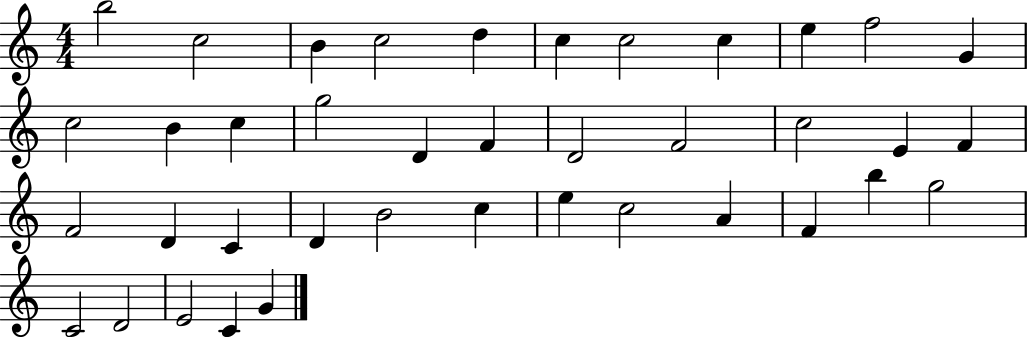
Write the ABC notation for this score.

X:1
T:
M:4/4
L:1/8
K:C
b4 c4 | B2 c4 d2 | c2 c4 c2 | e2 f4 G2 |
c4 B2 c2 | g4 D2 F2 | D4 F4 | c4 E2 F2 |
F4 D2 C2 | D2 B4 c2 | e2 c4 A2 | F2 b2 g4 |
C4 D4 | E4 C2 G2 |]